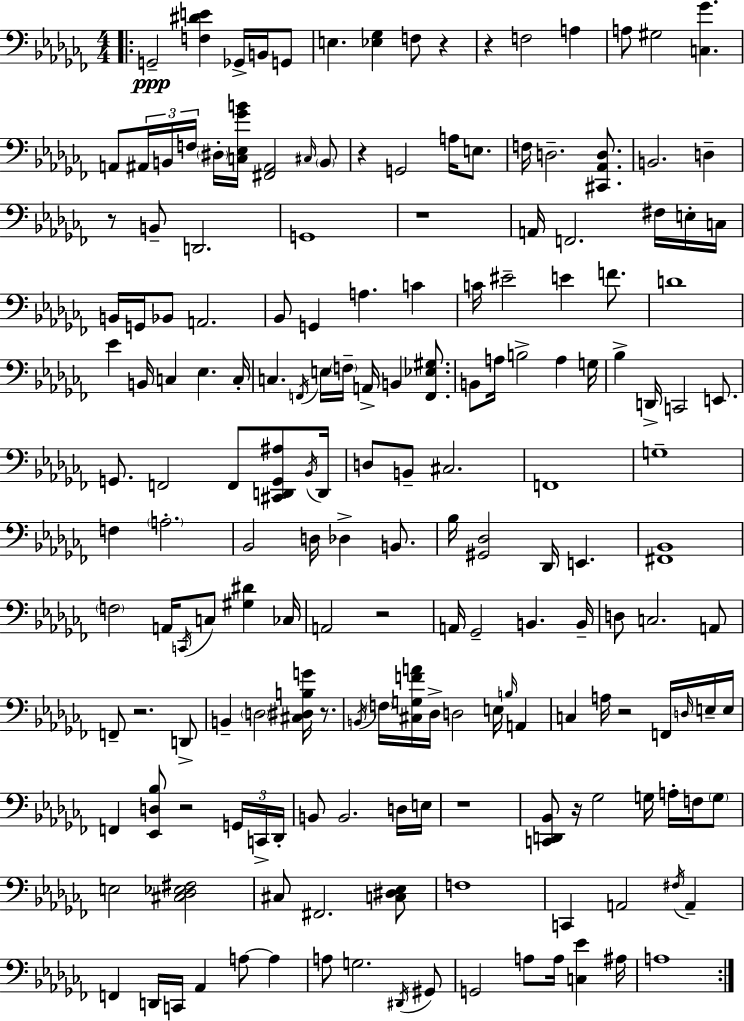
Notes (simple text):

G2/h [F3,D#4,E4]/q Gb2/s B2/s G2/e E3/q. [Eb3,Gb3]/q F3/e R/q R/q F3/h A3/q A3/e G#3/h [C3,Gb4]/q. A2/e 3(A#2/s B2/s F3/s) D#3/s [C3,Eb3,Gb4,B4]/s [F#2,A#2]/h {C#3/s} B2/e R/q G2/h A3/s E3/e. F3/s D3/h. [C#2,Ab2,D3]/e. B2/h. D3/q R/e B2/e D2/h. G2/w R/w A2/s F2/h. F#3/s E3/s C3/s B2/s G2/s Bb2/e A2/h. Bb2/e G2/q A3/q. C4/q C4/s E#4/h E4/q F4/e. D4/w Eb4/q B2/s C3/q Eb3/q. C3/s C3/q. {F2/s} E3/s F3/s A2/s B2/q [F2,Eb3,G#3]/e. B2/e A3/s B3/h A3/q G3/s Bb3/q D2/s C2/h E2/e. G2/e. F2/h F2/e [C#2,D2,G2,A#3]/e {Bb2/s} D2/s D3/e B2/e C#3/h. F2/w G3/w F3/q A3/h. Bb2/h D3/s Db3/q B2/e. Bb3/s [G#2,Db3]/h Db2/s E2/q. [F#2,Bb2]/w F3/h A2/s {C2/s} C3/e [G#3,D#4]/q Cb3/s A2/h R/h A2/s Gb2/h B2/q. B2/s D3/e C3/h. A2/e F2/e R/h. D2/e B2/q D3/h [C#3,D#3,B3,G4]/s R/e. {B2/s} F3/s [C#3,G3,F4,A4]/s Db3/s D3/h E3/s {B3/s} A2/q C3/q A3/s R/h F2/s {D3/s} E3/s E3/s F2/q [Eb2,D3,Bb3]/e R/h 3(G2/s C2/s Db2/s) B2/e B2/h. D3/s E3/s R/w [C2,D2,Bb2]/e R/s Gb3/h G3/s A3/s F3/s G3/e E3/h [C#3,Db3,Eb3,F#3]/h C#3/e F#2/h. [C3,D#3,Eb3]/e F3/w C2/q A2/h {F#3/s} A2/q F2/q D2/s C2/s Ab2/q A3/e A3/q A3/e G3/h. {D#2/s} G#2/e G2/h A3/e A3/s [C3,Eb4]/q A#3/s A3/w